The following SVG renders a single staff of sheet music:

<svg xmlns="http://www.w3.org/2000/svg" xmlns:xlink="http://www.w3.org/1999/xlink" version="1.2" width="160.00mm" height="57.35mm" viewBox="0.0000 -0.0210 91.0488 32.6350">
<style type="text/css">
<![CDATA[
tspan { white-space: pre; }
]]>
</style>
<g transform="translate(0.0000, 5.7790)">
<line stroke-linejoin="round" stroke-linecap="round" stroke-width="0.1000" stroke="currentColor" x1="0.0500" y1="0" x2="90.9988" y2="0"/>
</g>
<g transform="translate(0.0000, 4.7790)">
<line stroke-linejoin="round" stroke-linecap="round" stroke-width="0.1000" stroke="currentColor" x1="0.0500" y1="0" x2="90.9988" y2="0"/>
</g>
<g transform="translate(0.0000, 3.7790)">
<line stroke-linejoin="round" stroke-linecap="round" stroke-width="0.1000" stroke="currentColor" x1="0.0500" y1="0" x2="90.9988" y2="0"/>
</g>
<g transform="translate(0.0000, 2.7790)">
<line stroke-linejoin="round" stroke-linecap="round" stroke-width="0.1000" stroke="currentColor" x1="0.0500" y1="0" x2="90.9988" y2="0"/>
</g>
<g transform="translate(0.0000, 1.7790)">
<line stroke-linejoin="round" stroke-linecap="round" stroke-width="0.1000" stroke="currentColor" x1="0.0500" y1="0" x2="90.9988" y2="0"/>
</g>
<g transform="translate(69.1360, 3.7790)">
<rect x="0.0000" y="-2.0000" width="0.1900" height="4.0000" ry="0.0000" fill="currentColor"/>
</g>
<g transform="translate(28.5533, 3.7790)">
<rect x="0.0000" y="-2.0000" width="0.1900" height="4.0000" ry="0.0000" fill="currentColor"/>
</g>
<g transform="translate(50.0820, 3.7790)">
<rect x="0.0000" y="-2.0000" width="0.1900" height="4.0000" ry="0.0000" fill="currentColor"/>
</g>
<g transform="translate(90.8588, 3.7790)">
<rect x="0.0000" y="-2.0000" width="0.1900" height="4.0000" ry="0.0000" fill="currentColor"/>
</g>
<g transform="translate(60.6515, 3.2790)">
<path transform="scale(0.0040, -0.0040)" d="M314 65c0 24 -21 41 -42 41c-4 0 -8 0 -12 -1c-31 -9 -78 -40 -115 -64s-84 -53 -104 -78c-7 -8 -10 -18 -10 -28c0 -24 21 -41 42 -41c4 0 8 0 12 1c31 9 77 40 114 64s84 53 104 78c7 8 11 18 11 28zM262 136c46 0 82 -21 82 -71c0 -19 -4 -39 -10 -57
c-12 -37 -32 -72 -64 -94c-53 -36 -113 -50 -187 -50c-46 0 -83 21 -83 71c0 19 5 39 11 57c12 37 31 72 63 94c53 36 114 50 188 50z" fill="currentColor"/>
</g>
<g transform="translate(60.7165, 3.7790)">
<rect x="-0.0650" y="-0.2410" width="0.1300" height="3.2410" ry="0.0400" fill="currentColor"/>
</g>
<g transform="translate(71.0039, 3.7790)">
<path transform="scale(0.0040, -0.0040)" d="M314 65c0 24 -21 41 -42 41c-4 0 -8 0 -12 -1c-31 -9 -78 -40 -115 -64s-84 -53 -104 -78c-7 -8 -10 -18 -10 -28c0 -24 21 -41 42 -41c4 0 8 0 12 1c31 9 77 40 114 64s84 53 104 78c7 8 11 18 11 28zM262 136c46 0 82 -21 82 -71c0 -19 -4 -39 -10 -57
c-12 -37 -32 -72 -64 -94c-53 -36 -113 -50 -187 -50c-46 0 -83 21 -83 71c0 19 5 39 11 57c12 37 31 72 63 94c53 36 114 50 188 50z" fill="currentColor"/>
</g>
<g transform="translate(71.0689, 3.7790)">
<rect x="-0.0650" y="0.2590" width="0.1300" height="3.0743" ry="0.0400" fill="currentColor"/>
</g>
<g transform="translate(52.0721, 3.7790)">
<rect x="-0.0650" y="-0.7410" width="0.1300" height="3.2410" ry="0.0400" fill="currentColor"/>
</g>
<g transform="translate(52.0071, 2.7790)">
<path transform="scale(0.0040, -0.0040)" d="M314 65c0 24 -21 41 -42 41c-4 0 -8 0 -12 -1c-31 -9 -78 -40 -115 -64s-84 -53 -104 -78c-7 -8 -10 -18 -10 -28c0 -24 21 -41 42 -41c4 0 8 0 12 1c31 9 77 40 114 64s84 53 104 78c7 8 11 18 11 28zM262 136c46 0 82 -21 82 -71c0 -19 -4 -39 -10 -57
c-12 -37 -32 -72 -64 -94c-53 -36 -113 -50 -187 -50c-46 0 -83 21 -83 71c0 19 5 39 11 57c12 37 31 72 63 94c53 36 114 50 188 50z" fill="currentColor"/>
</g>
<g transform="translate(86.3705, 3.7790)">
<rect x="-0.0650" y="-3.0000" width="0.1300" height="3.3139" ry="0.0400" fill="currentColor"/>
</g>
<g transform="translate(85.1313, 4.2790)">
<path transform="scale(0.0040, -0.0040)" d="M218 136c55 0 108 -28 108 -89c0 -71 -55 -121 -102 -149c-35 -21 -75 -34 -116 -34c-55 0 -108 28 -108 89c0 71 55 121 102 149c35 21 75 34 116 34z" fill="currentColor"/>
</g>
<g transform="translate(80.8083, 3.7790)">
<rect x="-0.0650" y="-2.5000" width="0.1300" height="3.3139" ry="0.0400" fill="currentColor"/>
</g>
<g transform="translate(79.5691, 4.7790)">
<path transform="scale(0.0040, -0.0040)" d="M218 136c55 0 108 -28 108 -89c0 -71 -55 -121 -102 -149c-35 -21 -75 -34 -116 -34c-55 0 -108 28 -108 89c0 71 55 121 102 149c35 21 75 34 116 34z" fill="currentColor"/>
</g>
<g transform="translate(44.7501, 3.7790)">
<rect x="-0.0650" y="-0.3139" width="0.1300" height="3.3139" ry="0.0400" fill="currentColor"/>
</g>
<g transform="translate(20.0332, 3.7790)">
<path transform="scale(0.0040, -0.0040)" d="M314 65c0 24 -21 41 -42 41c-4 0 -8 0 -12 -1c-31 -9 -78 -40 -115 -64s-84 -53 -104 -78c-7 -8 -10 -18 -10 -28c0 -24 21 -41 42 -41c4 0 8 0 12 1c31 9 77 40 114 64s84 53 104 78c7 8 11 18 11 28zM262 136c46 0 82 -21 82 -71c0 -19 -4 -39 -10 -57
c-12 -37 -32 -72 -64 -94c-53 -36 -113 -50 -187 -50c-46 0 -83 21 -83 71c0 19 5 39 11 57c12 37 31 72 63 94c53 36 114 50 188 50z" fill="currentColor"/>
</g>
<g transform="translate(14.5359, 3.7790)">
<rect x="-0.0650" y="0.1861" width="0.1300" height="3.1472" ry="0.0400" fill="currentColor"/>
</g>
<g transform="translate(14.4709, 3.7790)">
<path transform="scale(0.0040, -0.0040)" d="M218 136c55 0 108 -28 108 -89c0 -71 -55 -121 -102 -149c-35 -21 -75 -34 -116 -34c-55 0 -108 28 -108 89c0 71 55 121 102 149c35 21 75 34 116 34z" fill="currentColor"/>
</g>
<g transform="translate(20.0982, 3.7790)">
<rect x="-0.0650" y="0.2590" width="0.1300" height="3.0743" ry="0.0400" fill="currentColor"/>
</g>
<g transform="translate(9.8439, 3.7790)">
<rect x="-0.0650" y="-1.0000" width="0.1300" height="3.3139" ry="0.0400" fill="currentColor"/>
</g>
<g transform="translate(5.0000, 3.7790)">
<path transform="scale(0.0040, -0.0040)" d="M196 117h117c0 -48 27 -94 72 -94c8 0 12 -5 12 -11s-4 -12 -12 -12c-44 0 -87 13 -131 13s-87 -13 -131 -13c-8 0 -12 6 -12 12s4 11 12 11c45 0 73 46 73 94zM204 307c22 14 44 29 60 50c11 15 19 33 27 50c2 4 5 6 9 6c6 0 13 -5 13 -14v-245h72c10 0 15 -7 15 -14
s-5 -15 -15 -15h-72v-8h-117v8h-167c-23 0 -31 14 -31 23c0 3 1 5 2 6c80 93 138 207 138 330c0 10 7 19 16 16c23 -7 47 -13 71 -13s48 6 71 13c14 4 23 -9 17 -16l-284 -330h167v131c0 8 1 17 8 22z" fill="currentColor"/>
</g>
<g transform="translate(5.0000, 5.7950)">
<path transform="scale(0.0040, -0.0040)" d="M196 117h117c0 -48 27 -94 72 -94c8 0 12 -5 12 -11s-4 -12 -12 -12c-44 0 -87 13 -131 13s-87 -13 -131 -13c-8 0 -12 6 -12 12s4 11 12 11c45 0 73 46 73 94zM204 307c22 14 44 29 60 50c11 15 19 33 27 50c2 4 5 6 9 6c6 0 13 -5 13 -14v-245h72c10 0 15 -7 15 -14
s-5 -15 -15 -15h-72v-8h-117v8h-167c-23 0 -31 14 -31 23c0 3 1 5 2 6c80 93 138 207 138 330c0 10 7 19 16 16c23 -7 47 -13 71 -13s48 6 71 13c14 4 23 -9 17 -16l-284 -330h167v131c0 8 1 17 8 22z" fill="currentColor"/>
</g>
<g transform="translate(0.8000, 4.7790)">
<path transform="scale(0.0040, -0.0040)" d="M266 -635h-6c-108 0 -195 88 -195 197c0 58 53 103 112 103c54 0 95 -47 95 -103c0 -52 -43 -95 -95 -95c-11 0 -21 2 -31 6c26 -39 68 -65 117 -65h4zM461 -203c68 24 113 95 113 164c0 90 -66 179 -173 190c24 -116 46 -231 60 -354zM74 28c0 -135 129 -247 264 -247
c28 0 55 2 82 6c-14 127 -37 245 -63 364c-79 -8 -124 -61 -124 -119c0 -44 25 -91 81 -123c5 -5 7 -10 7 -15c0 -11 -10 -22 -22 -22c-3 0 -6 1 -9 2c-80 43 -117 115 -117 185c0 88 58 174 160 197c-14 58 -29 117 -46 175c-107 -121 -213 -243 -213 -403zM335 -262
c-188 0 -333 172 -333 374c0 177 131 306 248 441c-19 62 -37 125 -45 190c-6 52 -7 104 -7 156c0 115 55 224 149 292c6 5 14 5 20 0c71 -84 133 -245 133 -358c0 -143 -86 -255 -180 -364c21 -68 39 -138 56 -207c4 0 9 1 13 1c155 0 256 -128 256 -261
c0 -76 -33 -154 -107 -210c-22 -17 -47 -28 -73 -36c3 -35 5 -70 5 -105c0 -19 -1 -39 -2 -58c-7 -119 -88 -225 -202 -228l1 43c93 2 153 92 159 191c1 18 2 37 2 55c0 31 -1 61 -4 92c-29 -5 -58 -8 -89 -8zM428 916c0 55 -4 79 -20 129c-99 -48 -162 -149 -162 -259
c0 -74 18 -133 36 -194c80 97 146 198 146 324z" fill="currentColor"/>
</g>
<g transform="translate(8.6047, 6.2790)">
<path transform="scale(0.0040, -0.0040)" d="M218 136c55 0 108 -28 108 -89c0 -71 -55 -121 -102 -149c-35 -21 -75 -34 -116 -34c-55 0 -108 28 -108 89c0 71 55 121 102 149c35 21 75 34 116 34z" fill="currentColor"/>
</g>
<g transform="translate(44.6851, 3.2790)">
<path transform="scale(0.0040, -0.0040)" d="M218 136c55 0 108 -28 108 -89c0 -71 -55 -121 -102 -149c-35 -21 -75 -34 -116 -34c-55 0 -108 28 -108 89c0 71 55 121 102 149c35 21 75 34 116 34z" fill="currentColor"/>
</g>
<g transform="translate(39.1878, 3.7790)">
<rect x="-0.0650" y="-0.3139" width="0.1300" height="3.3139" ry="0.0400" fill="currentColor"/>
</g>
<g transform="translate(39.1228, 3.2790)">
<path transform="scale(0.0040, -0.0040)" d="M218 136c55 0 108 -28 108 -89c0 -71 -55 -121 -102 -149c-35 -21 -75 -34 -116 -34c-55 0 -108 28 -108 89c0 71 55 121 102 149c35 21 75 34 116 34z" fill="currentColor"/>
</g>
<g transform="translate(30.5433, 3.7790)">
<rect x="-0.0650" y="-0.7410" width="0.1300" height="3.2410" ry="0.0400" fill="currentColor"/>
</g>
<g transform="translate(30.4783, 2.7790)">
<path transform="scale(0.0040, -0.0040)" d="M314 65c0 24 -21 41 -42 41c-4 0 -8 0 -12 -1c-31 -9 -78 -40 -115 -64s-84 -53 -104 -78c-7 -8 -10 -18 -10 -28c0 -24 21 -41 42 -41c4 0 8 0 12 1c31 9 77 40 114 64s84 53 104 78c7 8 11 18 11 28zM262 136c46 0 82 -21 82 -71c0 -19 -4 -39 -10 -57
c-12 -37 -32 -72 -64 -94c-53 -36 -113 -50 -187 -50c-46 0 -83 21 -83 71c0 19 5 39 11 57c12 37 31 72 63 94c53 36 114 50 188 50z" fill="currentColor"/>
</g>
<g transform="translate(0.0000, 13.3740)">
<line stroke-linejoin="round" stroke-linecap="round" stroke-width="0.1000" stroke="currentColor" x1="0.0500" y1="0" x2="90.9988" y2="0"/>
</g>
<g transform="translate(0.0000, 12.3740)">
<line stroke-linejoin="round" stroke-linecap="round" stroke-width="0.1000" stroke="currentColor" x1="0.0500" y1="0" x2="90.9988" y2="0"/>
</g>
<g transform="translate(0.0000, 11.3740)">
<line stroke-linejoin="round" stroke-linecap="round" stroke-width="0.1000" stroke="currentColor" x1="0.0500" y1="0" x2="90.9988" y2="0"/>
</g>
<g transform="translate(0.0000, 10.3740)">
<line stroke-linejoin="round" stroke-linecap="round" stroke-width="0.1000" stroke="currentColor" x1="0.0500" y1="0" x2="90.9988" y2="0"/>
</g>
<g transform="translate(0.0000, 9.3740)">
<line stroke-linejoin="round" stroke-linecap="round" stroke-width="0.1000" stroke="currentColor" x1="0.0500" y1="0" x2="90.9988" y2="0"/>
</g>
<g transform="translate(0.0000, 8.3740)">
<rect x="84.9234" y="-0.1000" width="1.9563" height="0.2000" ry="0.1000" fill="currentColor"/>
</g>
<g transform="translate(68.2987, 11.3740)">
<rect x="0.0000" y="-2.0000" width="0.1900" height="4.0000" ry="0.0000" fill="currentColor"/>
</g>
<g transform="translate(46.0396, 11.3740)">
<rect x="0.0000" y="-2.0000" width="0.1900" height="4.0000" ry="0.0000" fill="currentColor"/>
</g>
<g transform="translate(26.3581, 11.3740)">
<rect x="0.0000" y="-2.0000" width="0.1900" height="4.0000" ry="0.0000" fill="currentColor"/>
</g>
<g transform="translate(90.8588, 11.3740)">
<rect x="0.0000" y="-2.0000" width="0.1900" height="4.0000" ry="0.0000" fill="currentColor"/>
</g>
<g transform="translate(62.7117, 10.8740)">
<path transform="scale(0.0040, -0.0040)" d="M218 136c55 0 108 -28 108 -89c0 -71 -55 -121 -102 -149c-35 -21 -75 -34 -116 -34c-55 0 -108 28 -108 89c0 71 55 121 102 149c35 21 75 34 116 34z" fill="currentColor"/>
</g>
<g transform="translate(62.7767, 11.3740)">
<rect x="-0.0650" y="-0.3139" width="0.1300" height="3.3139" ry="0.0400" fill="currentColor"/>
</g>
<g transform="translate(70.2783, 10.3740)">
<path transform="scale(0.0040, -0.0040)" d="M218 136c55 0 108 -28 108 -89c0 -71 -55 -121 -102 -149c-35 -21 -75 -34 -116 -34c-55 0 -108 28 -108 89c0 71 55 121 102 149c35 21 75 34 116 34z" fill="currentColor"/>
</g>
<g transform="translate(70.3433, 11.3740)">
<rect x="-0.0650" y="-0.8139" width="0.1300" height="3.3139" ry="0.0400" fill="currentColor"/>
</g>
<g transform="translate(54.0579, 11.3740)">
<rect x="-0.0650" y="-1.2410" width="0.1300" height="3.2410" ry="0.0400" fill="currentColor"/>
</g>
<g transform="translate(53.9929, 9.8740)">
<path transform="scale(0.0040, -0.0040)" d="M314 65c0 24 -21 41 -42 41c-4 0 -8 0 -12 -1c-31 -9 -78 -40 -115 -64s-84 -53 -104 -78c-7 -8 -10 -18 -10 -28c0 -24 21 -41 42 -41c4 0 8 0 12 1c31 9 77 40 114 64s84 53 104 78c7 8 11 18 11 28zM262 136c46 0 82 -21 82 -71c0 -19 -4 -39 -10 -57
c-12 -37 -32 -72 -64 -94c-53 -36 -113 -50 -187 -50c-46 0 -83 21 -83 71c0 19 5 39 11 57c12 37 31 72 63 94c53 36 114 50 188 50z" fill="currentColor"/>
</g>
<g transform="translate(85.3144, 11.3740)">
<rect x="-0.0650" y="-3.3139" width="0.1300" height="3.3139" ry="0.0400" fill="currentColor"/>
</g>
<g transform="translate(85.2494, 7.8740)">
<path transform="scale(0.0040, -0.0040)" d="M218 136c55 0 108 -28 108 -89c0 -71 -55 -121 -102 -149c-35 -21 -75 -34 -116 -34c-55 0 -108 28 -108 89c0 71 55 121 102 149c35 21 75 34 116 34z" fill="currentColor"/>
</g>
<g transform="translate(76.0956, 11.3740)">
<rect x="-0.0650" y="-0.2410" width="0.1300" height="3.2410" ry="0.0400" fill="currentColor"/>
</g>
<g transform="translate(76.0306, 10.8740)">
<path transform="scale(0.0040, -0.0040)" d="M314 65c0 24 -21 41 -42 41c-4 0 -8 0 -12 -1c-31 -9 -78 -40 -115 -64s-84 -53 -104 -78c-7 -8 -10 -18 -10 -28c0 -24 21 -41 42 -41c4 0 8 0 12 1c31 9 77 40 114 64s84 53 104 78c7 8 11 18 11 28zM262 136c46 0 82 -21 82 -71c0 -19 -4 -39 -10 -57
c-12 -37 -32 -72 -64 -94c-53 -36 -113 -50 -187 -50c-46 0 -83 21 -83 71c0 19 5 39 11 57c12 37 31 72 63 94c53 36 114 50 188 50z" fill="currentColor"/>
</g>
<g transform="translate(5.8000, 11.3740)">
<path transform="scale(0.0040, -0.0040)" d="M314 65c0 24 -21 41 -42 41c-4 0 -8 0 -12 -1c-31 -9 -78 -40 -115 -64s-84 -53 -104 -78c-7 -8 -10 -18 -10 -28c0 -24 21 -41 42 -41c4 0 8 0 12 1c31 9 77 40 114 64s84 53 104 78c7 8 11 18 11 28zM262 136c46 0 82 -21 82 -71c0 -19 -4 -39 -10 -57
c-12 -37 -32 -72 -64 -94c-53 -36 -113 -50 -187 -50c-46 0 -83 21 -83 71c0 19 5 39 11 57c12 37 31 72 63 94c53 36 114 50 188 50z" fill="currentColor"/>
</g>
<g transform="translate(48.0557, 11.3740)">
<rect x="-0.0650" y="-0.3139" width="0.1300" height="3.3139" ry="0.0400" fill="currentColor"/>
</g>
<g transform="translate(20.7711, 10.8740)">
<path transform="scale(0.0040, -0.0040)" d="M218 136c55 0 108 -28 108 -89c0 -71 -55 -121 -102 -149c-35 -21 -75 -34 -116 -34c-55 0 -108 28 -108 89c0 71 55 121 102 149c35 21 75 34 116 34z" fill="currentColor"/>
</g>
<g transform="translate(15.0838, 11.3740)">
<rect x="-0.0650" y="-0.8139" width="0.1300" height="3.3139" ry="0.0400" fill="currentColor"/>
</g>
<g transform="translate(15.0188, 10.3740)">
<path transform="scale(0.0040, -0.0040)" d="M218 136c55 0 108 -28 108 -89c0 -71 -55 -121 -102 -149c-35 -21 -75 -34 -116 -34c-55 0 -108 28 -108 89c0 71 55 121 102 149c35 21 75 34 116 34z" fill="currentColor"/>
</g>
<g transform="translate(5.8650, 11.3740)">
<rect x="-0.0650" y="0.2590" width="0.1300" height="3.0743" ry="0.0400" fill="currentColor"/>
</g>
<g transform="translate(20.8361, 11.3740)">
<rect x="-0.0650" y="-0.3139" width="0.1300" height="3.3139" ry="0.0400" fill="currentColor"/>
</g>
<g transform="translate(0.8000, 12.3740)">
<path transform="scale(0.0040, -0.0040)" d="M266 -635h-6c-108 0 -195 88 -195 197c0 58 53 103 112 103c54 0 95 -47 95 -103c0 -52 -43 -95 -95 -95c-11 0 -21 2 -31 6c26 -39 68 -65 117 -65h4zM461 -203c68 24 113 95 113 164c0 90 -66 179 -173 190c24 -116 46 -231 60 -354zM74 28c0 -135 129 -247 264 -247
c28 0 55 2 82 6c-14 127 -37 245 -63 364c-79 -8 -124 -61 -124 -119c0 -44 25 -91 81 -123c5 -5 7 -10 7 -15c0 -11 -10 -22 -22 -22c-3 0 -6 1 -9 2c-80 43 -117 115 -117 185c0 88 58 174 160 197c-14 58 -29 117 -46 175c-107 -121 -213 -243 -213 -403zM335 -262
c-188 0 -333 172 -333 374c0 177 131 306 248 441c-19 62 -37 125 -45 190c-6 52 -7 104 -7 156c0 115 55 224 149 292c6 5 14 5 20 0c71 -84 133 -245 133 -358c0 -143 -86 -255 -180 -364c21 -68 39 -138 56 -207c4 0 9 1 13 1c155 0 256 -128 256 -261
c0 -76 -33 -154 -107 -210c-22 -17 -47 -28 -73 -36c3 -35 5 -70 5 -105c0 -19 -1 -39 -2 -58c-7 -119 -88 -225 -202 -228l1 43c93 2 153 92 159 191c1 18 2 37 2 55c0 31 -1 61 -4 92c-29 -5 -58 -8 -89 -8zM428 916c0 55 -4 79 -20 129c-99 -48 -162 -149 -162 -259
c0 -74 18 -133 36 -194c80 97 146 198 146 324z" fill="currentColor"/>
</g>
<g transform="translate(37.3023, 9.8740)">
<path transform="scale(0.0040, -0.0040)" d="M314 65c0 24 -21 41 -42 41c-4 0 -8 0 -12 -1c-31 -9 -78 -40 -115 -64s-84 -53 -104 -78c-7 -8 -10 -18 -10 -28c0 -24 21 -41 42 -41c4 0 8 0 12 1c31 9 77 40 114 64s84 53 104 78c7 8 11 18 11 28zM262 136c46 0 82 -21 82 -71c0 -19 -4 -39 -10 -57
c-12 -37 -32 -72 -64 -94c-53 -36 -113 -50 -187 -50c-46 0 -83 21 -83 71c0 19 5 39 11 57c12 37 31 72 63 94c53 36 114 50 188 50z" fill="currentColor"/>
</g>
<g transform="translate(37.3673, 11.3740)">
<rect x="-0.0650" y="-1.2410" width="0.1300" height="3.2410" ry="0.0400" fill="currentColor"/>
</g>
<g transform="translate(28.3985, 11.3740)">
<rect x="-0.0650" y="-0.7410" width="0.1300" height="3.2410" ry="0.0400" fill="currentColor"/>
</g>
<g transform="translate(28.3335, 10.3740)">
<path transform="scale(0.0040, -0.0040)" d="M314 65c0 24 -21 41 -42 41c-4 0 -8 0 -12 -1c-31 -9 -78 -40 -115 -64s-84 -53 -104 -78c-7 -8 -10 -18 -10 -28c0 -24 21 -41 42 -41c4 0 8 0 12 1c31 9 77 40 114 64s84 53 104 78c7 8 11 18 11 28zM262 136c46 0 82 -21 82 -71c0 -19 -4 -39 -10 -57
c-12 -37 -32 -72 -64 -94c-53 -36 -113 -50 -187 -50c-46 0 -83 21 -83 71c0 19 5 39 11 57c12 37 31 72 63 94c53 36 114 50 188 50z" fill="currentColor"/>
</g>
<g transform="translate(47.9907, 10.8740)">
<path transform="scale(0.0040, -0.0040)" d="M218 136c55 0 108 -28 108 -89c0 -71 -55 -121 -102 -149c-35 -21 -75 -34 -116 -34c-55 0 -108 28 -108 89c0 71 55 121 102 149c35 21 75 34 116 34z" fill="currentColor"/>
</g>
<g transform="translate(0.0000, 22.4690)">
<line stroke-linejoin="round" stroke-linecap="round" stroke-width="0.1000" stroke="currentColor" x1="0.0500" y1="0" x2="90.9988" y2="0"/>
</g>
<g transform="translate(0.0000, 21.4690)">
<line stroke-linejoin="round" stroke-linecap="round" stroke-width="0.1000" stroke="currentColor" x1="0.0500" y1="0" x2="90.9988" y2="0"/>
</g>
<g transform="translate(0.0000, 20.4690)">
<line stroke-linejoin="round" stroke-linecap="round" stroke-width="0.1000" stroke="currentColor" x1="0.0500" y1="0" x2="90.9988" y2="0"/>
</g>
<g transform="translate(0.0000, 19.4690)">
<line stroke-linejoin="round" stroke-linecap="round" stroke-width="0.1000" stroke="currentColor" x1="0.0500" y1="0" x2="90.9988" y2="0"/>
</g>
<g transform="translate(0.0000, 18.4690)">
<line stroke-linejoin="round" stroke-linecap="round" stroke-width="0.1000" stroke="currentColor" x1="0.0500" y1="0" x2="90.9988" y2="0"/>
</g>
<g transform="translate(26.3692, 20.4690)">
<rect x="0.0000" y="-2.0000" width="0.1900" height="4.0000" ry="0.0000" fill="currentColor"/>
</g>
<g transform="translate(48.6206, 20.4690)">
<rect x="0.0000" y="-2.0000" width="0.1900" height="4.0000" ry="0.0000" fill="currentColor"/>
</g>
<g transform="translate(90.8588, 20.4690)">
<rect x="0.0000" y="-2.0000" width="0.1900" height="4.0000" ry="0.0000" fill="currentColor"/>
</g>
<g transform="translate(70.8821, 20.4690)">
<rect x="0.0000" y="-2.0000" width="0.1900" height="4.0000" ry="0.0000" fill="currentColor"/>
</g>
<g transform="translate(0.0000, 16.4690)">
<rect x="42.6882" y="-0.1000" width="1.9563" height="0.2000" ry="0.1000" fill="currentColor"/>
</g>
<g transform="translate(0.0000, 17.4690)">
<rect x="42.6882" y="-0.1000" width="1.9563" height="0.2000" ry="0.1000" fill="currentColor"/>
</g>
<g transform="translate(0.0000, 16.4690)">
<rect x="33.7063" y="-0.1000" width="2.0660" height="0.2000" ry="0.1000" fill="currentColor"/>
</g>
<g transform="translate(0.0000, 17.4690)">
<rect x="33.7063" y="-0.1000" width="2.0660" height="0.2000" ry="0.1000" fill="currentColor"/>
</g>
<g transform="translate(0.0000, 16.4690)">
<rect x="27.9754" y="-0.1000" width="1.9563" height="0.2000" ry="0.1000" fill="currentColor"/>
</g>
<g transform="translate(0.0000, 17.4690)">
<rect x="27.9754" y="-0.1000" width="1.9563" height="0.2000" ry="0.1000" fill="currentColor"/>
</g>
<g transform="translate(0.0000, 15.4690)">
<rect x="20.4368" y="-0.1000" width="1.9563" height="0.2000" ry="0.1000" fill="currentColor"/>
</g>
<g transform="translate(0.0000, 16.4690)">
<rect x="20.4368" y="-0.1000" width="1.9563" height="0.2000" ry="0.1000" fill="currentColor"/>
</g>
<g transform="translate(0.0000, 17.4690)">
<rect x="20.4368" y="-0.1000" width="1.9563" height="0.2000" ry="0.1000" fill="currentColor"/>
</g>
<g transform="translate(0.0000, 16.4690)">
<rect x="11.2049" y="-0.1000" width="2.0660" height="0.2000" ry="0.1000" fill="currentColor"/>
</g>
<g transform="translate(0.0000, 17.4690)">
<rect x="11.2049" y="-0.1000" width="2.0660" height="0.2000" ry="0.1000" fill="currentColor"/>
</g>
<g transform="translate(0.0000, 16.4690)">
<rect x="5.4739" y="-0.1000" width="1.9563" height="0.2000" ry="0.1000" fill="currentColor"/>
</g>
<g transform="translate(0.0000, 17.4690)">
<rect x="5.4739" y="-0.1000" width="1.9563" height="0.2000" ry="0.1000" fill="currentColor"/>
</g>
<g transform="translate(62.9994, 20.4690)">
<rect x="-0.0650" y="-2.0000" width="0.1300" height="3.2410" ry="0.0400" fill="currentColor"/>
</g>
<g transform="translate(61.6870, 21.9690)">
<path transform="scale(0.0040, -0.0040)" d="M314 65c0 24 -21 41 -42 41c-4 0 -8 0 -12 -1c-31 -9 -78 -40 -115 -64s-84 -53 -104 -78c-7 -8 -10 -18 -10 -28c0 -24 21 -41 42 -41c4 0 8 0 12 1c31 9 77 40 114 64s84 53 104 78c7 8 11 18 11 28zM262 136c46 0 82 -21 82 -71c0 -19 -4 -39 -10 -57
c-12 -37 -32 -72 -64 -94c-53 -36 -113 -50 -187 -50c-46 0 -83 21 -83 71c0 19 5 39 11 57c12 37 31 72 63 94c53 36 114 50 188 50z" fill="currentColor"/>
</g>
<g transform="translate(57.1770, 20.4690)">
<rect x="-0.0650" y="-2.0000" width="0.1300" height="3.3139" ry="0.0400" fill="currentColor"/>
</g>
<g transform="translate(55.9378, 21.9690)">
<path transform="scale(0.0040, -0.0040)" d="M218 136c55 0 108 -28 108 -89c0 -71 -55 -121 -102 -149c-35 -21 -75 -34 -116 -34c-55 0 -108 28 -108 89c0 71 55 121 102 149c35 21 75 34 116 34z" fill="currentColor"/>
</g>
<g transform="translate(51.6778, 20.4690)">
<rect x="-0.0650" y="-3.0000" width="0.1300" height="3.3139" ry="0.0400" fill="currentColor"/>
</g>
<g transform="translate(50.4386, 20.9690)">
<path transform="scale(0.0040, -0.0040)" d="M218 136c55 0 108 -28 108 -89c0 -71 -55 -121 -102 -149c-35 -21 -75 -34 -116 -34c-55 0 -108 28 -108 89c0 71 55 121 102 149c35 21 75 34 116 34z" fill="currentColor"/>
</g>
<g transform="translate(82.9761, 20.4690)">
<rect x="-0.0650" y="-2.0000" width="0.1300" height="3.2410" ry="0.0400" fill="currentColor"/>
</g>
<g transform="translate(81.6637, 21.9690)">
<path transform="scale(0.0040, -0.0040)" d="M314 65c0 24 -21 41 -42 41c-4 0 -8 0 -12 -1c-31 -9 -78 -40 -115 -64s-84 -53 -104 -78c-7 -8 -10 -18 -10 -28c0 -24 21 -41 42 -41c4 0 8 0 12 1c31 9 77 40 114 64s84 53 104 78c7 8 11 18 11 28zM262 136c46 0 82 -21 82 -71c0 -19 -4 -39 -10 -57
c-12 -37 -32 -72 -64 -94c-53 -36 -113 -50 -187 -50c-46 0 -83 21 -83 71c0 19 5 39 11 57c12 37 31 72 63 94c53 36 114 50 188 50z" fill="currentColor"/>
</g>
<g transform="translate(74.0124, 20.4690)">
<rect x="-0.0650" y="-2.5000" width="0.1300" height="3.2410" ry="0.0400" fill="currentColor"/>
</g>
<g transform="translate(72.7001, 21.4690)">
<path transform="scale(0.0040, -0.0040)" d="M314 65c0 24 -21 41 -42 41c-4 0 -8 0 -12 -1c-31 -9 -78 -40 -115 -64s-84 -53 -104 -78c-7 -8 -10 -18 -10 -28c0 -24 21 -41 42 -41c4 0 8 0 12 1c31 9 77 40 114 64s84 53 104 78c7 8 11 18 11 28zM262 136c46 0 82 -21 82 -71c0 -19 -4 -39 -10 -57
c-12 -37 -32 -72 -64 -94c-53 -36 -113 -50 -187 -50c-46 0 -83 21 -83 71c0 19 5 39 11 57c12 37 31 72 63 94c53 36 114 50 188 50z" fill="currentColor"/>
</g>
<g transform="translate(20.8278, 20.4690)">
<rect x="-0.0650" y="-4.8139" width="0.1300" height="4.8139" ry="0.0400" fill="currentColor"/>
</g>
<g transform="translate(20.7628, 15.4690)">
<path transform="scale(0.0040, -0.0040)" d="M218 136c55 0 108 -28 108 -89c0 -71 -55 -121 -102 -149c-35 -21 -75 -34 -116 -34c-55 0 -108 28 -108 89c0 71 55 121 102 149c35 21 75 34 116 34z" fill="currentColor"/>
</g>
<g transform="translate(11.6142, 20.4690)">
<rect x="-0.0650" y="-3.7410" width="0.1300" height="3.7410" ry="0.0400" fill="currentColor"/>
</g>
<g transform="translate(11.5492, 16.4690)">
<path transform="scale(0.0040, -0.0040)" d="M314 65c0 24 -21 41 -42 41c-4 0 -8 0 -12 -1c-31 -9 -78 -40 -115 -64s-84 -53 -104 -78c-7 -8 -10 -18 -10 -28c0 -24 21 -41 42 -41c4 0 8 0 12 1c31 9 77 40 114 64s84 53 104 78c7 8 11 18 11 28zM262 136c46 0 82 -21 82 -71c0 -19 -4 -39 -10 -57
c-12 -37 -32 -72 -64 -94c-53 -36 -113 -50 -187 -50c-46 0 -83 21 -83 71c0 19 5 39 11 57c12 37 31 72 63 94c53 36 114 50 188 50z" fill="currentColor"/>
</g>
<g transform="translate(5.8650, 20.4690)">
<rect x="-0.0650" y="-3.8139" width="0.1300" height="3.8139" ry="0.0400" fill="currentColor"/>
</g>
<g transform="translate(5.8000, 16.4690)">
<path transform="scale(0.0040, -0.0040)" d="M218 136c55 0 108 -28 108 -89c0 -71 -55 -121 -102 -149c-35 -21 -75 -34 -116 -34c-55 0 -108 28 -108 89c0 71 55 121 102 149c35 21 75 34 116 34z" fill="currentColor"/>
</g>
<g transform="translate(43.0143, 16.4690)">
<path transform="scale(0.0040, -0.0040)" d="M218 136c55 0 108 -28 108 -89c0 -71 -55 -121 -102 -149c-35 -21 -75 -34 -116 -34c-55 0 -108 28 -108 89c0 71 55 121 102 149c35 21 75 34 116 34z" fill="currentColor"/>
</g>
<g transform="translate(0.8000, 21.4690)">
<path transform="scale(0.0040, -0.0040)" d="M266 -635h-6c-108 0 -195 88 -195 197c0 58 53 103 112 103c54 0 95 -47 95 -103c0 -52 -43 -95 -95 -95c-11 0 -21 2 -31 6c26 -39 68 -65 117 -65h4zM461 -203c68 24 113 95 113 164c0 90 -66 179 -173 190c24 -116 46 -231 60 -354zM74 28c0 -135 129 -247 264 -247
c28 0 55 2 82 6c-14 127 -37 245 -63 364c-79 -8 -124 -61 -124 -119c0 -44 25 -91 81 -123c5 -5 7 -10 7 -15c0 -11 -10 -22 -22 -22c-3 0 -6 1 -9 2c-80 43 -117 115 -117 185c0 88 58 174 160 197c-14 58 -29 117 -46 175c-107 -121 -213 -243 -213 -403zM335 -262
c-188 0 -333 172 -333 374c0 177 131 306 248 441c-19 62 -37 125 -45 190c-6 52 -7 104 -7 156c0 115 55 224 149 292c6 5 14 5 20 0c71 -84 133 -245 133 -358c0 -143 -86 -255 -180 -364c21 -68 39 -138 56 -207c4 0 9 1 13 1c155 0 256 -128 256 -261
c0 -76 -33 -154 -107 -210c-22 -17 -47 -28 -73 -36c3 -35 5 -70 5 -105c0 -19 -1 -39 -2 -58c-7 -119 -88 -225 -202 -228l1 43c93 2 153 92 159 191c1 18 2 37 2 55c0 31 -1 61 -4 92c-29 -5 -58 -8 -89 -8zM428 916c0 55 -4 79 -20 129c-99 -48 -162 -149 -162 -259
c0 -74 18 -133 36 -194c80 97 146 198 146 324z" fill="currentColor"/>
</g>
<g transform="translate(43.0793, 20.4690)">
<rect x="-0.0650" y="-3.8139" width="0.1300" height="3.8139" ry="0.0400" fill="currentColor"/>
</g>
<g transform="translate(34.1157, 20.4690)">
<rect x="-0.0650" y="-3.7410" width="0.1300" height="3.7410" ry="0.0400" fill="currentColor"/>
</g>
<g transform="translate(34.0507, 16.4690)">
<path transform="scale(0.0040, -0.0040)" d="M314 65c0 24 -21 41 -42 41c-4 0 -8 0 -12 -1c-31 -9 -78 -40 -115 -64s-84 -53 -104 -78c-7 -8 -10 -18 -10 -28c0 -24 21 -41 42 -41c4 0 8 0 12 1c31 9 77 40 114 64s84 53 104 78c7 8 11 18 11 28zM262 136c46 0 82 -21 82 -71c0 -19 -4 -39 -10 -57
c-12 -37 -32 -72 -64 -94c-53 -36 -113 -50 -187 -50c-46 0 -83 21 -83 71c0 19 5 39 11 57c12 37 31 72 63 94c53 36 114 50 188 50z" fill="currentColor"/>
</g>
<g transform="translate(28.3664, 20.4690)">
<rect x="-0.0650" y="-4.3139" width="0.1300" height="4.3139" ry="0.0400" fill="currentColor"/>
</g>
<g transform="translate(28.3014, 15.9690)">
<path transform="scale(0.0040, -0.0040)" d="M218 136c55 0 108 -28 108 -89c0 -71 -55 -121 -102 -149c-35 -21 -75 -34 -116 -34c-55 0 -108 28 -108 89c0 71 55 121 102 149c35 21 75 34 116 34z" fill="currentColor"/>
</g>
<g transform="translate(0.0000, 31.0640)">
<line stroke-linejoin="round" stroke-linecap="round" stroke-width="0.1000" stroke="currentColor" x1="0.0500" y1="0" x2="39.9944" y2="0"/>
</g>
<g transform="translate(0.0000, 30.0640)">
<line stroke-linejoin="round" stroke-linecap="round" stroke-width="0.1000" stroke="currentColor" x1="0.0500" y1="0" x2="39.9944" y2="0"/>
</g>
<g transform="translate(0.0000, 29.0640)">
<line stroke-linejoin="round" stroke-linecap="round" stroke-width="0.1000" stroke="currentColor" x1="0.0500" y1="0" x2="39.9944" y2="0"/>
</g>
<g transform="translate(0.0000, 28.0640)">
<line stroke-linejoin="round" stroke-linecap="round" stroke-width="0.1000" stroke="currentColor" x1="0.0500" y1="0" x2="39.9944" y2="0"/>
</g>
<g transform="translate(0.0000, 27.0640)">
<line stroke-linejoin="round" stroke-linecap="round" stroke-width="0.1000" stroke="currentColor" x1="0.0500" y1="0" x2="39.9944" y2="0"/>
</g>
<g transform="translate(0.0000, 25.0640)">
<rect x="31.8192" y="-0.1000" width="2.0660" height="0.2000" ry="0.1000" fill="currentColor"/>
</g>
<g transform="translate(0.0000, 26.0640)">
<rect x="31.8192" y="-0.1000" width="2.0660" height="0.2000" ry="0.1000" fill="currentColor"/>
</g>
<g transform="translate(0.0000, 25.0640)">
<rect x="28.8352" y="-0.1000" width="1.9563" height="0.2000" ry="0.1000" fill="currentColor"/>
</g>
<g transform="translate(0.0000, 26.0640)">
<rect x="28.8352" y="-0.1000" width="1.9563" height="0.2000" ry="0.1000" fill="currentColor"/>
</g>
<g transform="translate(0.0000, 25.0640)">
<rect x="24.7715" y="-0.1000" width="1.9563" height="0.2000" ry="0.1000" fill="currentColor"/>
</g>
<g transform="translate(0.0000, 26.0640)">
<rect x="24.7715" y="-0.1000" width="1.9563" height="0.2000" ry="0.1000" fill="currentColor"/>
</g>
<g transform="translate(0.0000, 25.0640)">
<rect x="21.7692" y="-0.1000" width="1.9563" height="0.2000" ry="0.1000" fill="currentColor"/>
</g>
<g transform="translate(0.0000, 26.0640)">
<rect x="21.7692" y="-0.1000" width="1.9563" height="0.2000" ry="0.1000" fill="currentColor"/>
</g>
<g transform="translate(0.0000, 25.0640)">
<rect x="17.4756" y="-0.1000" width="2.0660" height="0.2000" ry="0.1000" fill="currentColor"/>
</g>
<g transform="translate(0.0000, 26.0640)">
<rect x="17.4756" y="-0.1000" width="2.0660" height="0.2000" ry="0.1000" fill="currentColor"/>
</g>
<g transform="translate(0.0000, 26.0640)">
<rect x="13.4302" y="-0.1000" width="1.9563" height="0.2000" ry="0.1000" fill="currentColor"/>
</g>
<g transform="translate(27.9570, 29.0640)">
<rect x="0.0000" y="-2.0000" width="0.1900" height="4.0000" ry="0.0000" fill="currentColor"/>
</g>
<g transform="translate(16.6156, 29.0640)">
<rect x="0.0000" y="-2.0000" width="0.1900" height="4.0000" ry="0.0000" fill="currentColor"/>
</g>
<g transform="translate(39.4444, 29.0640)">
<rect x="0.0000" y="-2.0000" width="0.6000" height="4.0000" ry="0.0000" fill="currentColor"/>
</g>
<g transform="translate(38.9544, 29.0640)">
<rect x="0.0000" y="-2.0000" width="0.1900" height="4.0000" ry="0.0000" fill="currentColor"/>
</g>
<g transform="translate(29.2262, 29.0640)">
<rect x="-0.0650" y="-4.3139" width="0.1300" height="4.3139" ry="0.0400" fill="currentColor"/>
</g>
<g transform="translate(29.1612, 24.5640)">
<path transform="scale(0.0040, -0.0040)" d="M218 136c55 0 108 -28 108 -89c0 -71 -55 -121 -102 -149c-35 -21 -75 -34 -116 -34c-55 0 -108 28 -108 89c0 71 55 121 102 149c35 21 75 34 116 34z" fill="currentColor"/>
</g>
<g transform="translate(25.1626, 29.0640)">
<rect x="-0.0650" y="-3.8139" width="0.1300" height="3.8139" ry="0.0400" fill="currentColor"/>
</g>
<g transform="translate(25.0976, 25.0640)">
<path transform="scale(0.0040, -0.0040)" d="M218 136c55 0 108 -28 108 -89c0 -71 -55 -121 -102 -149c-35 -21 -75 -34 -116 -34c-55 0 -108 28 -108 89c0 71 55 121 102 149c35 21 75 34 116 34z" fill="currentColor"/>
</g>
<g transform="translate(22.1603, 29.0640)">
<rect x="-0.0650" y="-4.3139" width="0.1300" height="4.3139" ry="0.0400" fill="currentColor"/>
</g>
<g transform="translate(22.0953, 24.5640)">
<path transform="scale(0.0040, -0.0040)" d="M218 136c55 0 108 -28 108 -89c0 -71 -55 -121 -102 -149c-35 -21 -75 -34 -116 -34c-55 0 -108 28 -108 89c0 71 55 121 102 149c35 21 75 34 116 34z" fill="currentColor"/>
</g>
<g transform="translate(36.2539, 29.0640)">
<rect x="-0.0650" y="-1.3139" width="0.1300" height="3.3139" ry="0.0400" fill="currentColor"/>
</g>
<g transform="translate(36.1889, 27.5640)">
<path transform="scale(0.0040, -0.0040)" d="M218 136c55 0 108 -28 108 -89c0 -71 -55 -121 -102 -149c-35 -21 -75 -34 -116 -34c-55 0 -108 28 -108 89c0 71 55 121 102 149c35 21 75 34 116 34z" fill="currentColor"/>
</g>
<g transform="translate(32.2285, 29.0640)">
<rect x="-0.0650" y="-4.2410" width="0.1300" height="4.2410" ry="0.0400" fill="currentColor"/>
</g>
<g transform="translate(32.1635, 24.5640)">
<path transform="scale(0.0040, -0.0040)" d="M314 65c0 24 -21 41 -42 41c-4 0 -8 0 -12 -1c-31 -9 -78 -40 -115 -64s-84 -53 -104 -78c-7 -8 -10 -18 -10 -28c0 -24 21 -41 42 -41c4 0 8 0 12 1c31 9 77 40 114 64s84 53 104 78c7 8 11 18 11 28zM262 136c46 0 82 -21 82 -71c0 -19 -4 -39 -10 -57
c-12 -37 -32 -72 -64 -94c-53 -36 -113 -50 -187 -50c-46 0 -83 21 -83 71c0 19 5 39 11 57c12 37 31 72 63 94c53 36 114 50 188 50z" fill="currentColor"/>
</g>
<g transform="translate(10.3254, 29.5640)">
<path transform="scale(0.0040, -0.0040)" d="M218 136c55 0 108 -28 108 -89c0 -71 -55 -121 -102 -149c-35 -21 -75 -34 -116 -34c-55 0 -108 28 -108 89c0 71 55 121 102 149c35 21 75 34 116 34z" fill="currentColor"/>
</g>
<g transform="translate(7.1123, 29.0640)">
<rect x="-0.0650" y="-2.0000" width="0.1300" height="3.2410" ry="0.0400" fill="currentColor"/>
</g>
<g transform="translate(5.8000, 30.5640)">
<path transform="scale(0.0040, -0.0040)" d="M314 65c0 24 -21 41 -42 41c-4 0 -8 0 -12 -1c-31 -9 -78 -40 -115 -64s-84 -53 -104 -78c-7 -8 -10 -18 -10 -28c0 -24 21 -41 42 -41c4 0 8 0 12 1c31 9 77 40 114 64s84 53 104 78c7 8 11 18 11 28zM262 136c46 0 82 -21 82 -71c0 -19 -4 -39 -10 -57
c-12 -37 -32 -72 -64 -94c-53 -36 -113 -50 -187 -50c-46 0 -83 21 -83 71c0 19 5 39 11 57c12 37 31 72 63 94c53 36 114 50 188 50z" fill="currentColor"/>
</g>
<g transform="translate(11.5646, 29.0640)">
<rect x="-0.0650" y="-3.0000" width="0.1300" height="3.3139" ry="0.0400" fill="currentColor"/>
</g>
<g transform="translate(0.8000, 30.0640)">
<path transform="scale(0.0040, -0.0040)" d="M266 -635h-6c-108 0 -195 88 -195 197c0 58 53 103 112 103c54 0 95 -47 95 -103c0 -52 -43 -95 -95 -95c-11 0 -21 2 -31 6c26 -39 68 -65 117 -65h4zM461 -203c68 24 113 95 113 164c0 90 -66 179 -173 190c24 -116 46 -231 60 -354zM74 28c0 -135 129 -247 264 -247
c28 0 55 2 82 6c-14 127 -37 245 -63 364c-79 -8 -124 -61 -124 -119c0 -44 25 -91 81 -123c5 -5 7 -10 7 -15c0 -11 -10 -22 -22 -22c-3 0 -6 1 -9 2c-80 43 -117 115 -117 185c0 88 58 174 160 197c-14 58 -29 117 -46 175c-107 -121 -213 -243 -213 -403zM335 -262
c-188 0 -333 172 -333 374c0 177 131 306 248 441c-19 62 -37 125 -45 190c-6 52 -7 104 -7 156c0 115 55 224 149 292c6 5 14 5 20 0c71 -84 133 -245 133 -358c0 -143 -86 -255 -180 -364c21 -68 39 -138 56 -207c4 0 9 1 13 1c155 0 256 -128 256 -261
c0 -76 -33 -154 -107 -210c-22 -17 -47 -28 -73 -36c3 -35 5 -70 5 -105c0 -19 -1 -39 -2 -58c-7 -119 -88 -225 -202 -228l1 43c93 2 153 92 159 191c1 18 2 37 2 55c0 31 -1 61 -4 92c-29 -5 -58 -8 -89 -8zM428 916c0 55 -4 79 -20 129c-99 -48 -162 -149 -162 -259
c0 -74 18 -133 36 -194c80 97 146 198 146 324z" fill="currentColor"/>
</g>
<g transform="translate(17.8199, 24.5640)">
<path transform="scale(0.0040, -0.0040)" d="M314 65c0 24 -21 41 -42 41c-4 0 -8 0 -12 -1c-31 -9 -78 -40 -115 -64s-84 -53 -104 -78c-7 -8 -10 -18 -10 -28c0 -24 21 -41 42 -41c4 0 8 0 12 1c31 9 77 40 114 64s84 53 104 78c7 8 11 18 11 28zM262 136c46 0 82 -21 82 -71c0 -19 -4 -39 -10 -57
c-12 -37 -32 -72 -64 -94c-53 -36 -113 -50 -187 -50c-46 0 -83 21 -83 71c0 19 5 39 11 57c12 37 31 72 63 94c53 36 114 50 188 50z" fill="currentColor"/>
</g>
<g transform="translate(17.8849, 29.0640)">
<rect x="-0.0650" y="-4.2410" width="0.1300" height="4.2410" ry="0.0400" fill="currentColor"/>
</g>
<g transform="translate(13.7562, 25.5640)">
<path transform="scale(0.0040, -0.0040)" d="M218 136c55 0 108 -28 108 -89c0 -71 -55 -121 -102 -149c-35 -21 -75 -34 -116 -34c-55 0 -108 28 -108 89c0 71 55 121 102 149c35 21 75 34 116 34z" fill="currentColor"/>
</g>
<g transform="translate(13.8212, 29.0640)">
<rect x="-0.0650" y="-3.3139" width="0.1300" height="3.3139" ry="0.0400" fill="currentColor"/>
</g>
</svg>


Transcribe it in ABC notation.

X:1
T:
M:4/4
L:1/8
K:C
D2 B2 B4 | d4 c2 c2 | d4 c4 | B4 G2 A2 |
B4 d2 c2 | d4 e4 | c2 e4 c2 | d2 c4 b2 |
c'2 c'4 e'2 | d'2 c'4 c'2 | A2 F2 F4 | G4 F4 |
F4 A2 b2 | d'4 d'2 c'2 | d'2 d'4 e2 |]